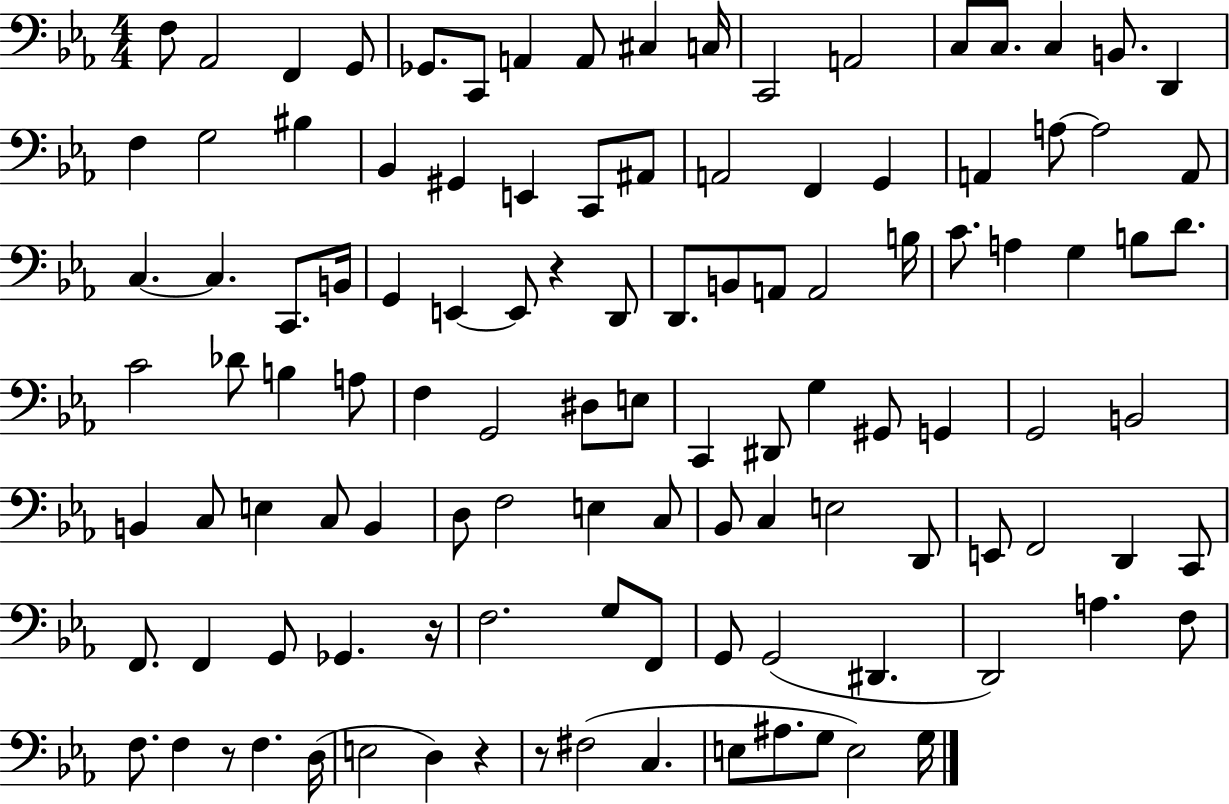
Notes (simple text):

F3/e Ab2/h F2/q G2/e Gb2/e. C2/e A2/q A2/e C#3/q C3/s C2/h A2/h C3/e C3/e. C3/q B2/e. D2/q F3/q G3/h B#3/q Bb2/q G#2/q E2/q C2/e A#2/e A2/h F2/q G2/q A2/q A3/e A3/h A2/e C3/q. C3/q. C2/e. B2/s G2/q E2/q E2/e R/q D2/e D2/e. B2/e A2/e A2/h B3/s C4/e. A3/q G3/q B3/e D4/e. C4/h Db4/e B3/q A3/e F3/q G2/h D#3/e E3/e C2/q D#2/e G3/q G#2/e G2/q G2/h B2/h B2/q C3/e E3/q C3/e B2/q D3/e F3/h E3/q C3/e Bb2/e C3/q E3/h D2/e E2/e F2/h D2/q C2/e F2/e. F2/q G2/e Gb2/q. R/s F3/h. G3/e F2/e G2/e G2/h D#2/q. D2/h A3/q. F3/e F3/e. F3/q R/e F3/q. D3/s E3/h D3/q R/q R/e F#3/h C3/q. E3/e A#3/e. G3/e E3/h G3/s